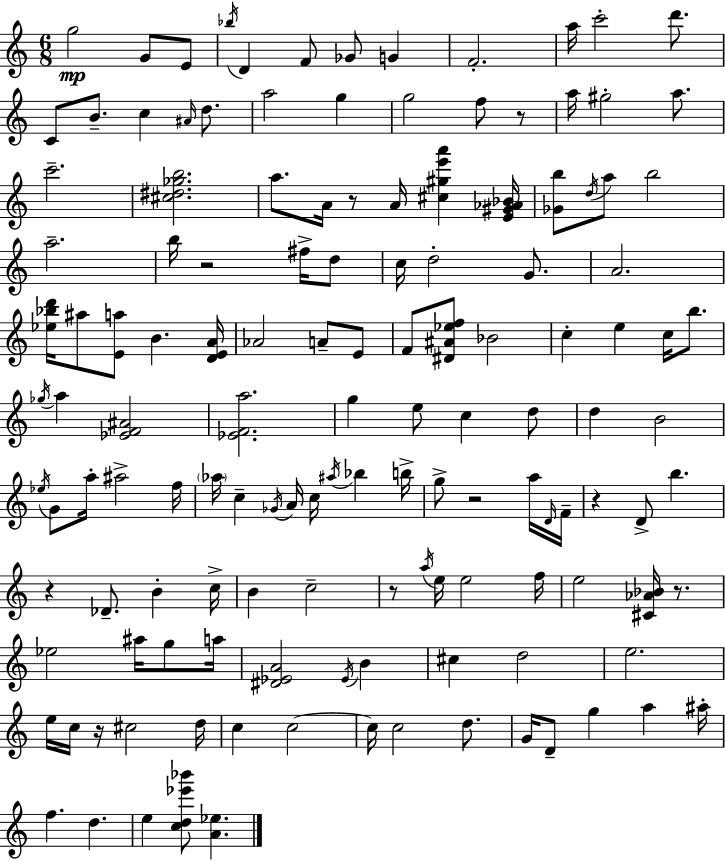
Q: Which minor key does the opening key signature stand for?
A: A minor